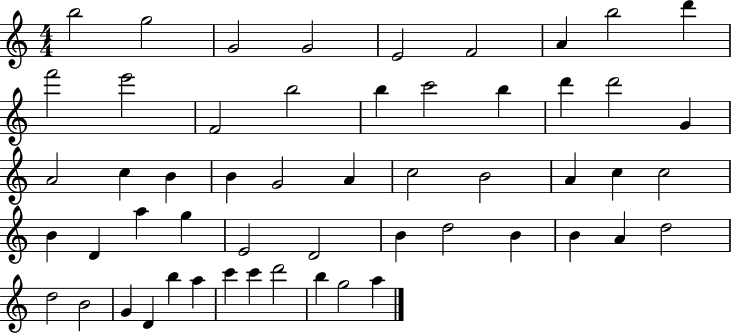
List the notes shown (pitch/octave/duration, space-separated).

B5/h G5/h G4/h G4/h E4/h F4/h A4/q B5/h D6/q F6/h E6/h F4/h B5/h B5/q C6/h B5/q D6/q D6/h G4/q A4/h C5/q B4/q B4/q G4/h A4/q C5/h B4/h A4/q C5/q C5/h B4/q D4/q A5/q G5/q E4/h D4/h B4/q D5/h B4/q B4/q A4/q D5/h D5/h B4/h G4/q D4/q B5/q A5/q C6/q C6/q D6/h B5/q G5/h A5/q